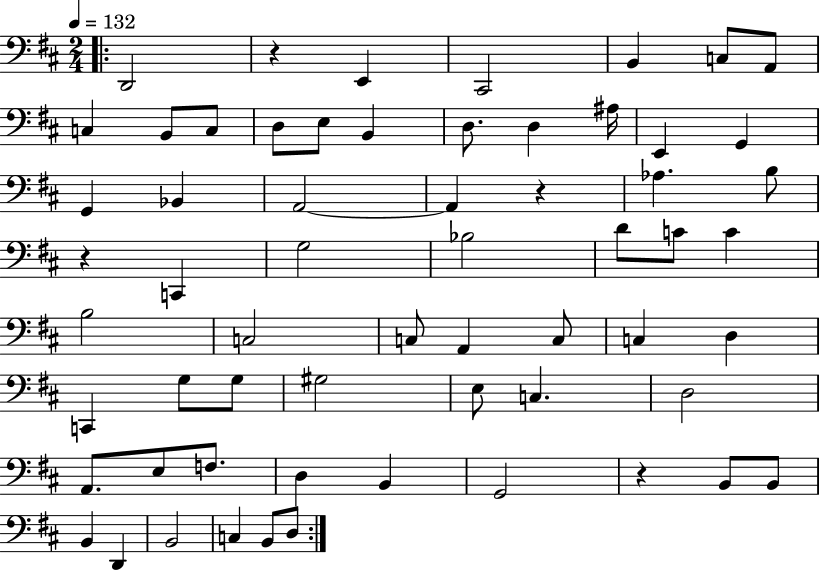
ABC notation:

X:1
T:
M:2/4
L:1/8
Q:1/4=132
K:D clef=bass
|: D,,4 | z2 E,,2 | C,,4 | B,,2 =C, A,, |
=C,2 B,, =C, | D, E, B,,2 | D,3/2 D,2 ^A,/2 | E,,2 G,,2 |
G,,2 _B,,2 | A,,4- | A,,2 z2 | _A,3 B, |
z2 =C,,2 | G,4 | _B,4 | D =C =C2 |
B,4 | =C,4 | =C, A,,2 =C, | =C,2 D,2 |
=C,,2 G, G, | ^G,4 | E, =C,3 | D,4 |
A,,3/2 E, =F,3/2 | D,2 B,,2 | G,,4 | z2 B,, B,, |
B,,2 D,,2 | B,,4 | =C,2 B,, D, :|